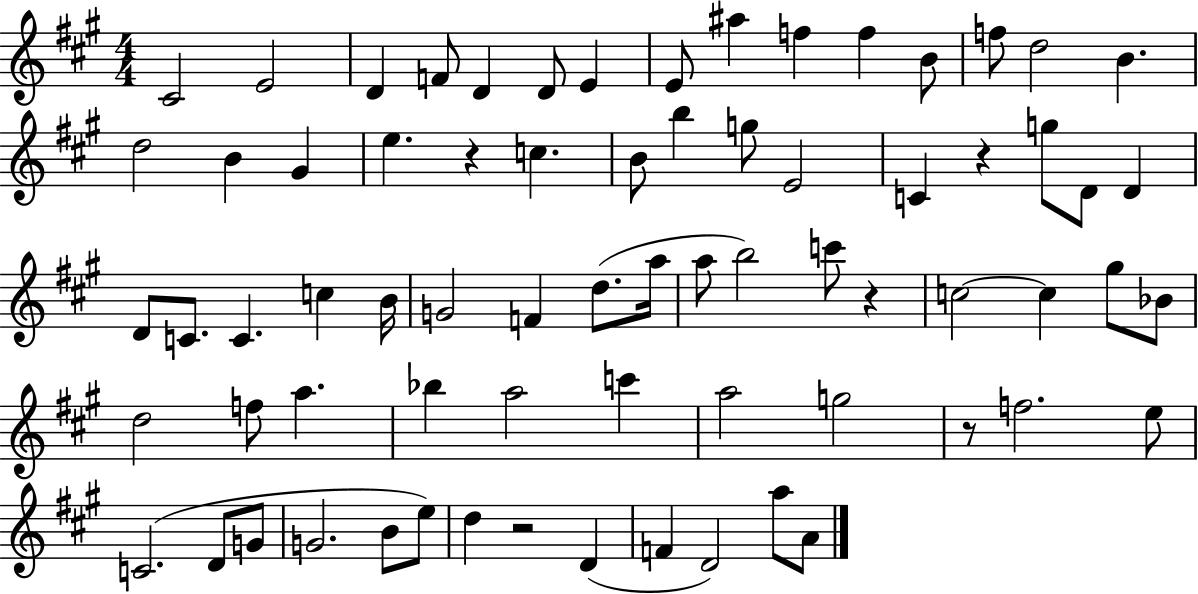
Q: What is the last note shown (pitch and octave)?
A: A4